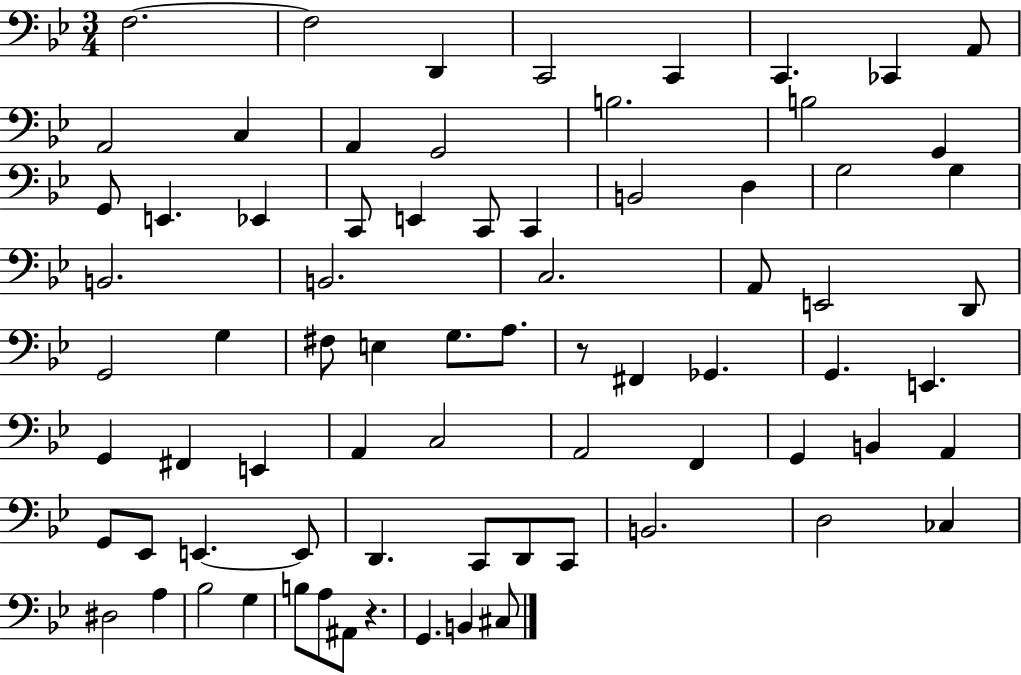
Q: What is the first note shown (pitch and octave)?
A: F3